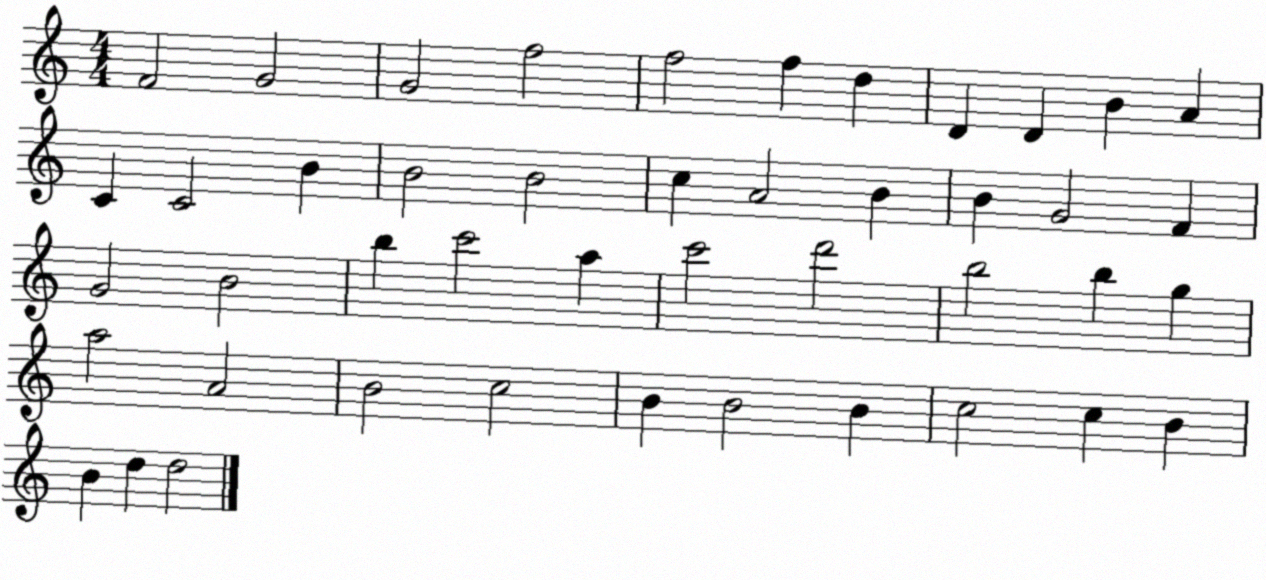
X:1
T:
M:4/4
L:1/8
K:C
F4 G4 | G4 f4 | f4 f2 d2 | D2 D2 B2 A2 |
C2 C4 B2 | B4 B4 | c2 A4 B2 | B2 G4 F2 |
G4 B4 | b2 c'4 a2 | c'4 d'4 | b4 b2 g2 |
a4 A4 | B4 c4 | B2 B4 B2 | c4 c2 B2 |
B2 d2 d4 |]